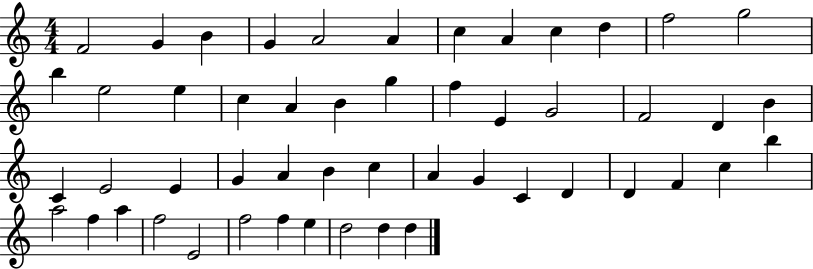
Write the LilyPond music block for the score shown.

{
  \clef treble
  \numericTimeSignature
  \time 4/4
  \key c \major
  f'2 g'4 b'4 | g'4 a'2 a'4 | c''4 a'4 c''4 d''4 | f''2 g''2 | \break b''4 e''2 e''4 | c''4 a'4 b'4 g''4 | f''4 e'4 g'2 | f'2 d'4 b'4 | \break c'4 e'2 e'4 | g'4 a'4 b'4 c''4 | a'4 g'4 c'4 d'4 | d'4 f'4 c''4 b''4 | \break a''2 f''4 a''4 | f''2 e'2 | f''2 f''4 e''4 | d''2 d''4 d''4 | \break \bar "|."
}